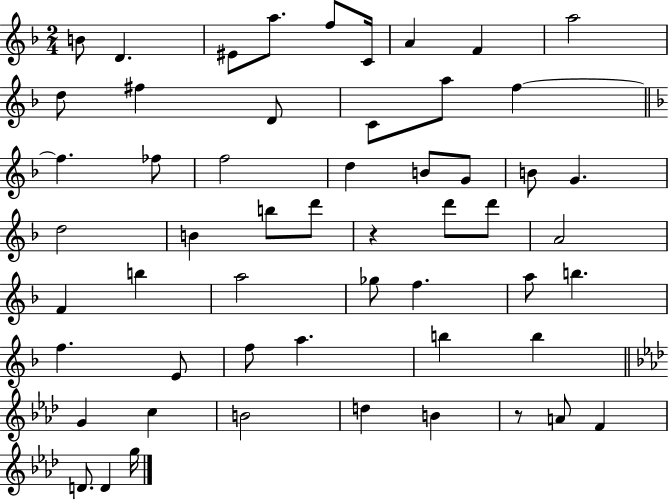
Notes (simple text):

B4/e D4/q. E#4/e A5/e. F5/e C4/s A4/q F4/q A5/h D5/e F#5/q D4/e C4/e A5/e F5/q F5/q. Fb5/e F5/h D5/q B4/e G4/e B4/e G4/q. D5/h B4/q B5/e D6/e R/q D6/e D6/e A4/h F4/q B5/q A5/h Gb5/e F5/q. A5/e B5/q. F5/q. E4/e F5/e A5/q. B5/q B5/q G4/q C5/q B4/h D5/q B4/q R/e A4/e F4/q D4/e. D4/q G5/s